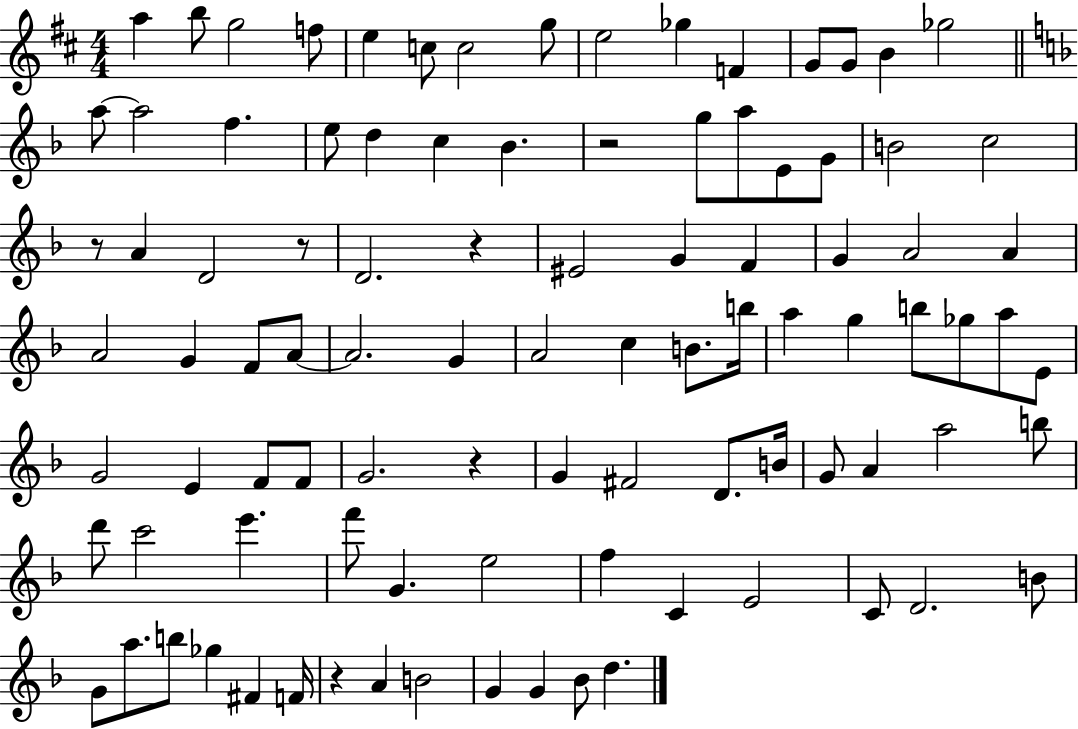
{
  \clef treble
  \numericTimeSignature
  \time 4/4
  \key d \major
  a''4 b''8 g''2 f''8 | e''4 c''8 c''2 g''8 | e''2 ges''4 f'4 | g'8 g'8 b'4 ges''2 | \break \bar "||" \break \key d \minor a''8~ a''2 f''4. | e''8 d''4 c''4 bes'4. | r2 g''8 a''8 e'8 g'8 | b'2 c''2 | \break r8 a'4 d'2 r8 | d'2. r4 | eis'2 g'4 f'4 | g'4 a'2 a'4 | \break a'2 g'4 f'8 a'8~ | a'2. g'4 | a'2 c''4 b'8. b''16 | a''4 g''4 b''8 ges''8 a''8 e'8 | \break g'2 e'4 f'8 f'8 | g'2. r4 | g'4 fis'2 d'8. b'16 | g'8 a'4 a''2 b''8 | \break d'''8 c'''2 e'''4. | f'''8 g'4. e''2 | f''4 c'4 e'2 | c'8 d'2. b'8 | \break g'8 a''8. b''8 ges''4 fis'4 f'16 | r4 a'4 b'2 | g'4 g'4 bes'8 d''4. | \bar "|."
}